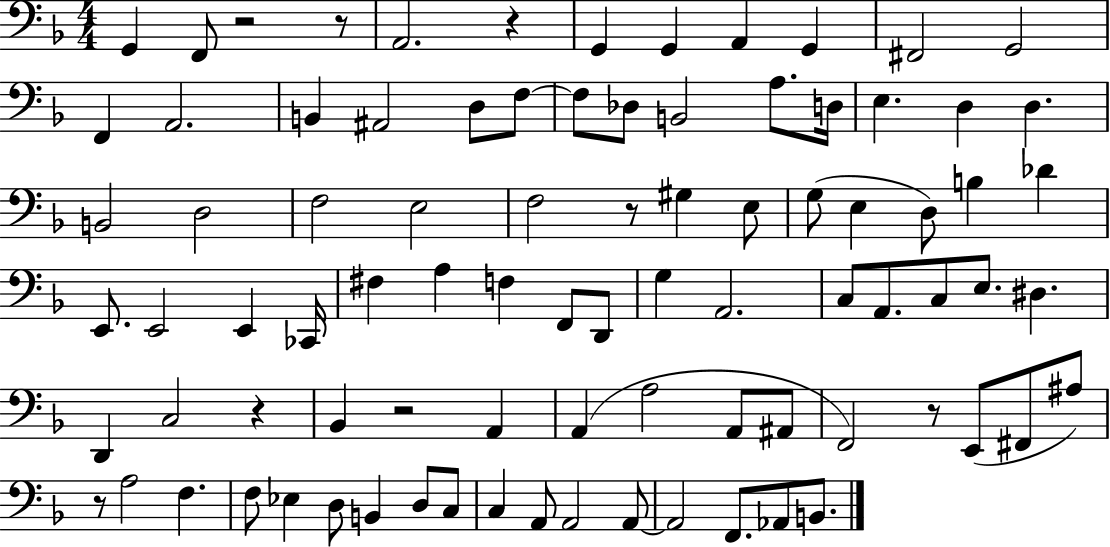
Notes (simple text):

G2/q F2/e R/h R/e A2/h. R/q G2/q G2/q A2/q G2/q F#2/h G2/h F2/q A2/h. B2/q A#2/h D3/e F3/e F3/e Db3/e B2/h A3/e. D3/s E3/q. D3/q D3/q. B2/h D3/h F3/h E3/h F3/h R/e G#3/q E3/e G3/e E3/q D3/e B3/q Db4/q E2/e. E2/h E2/q Cb2/s F#3/q A3/q F3/q F2/e D2/e G3/q A2/h. C3/e A2/e. C3/e E3/e. D#3/q. D2/q C3/h R/q Bb2/q R/h A2/q A2/q A3/h A2/e A#2/e F2/h R/e E2/e F#2/e A#3/e R/e A3/h F3/q. F3/e Eb3/q D3/e B2/q D3/e C3/e C3/q A2/e A2/h A2/e A2/h F2/e. Ab2/e B2/e.